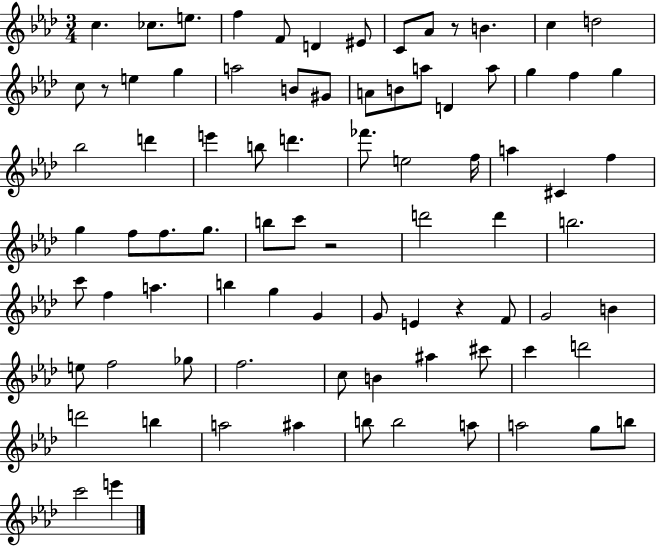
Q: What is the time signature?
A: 3/4